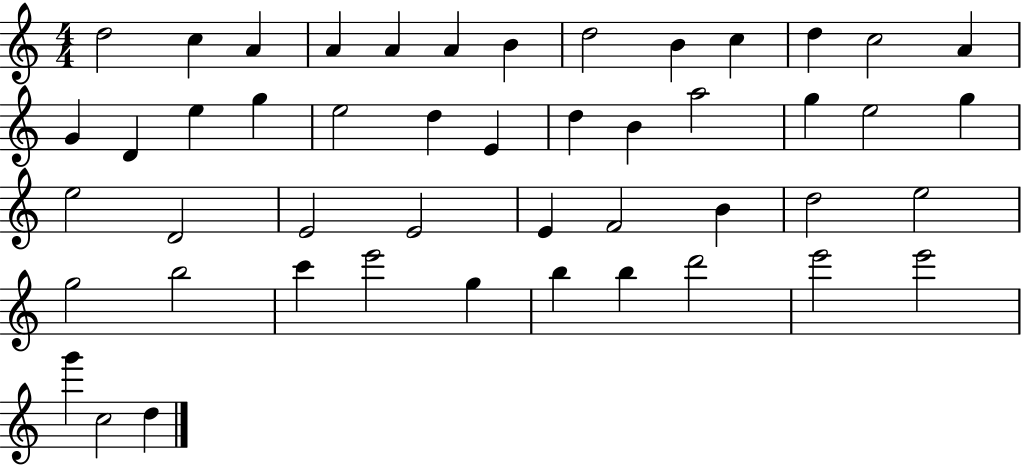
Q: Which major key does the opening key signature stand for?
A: C major